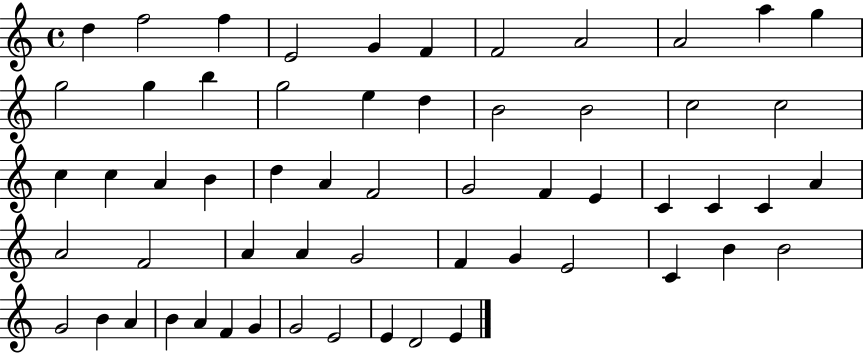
D5/q F5/h F5/q E4/h G4/q F4/q F4/h A4/h A4/h A5/q G5/q G5/h G5/q B5/q G5/h E5/q D5/q B4/h B4/h C5/h C5/h C5/q C5/q A4/q B4/q D5/q A4/q F4/h G4/h F4/q E4/q C4/q C4/q C4/q A4/q A4/h F4/h A4/q A4/q G4/h F4/q G4/q E4/h C4/q B4/q B4/h G4/h B4/q A4/q B4/q A4/q F4/q G4/q G4/h E4/h E4/q D4/h E4/q